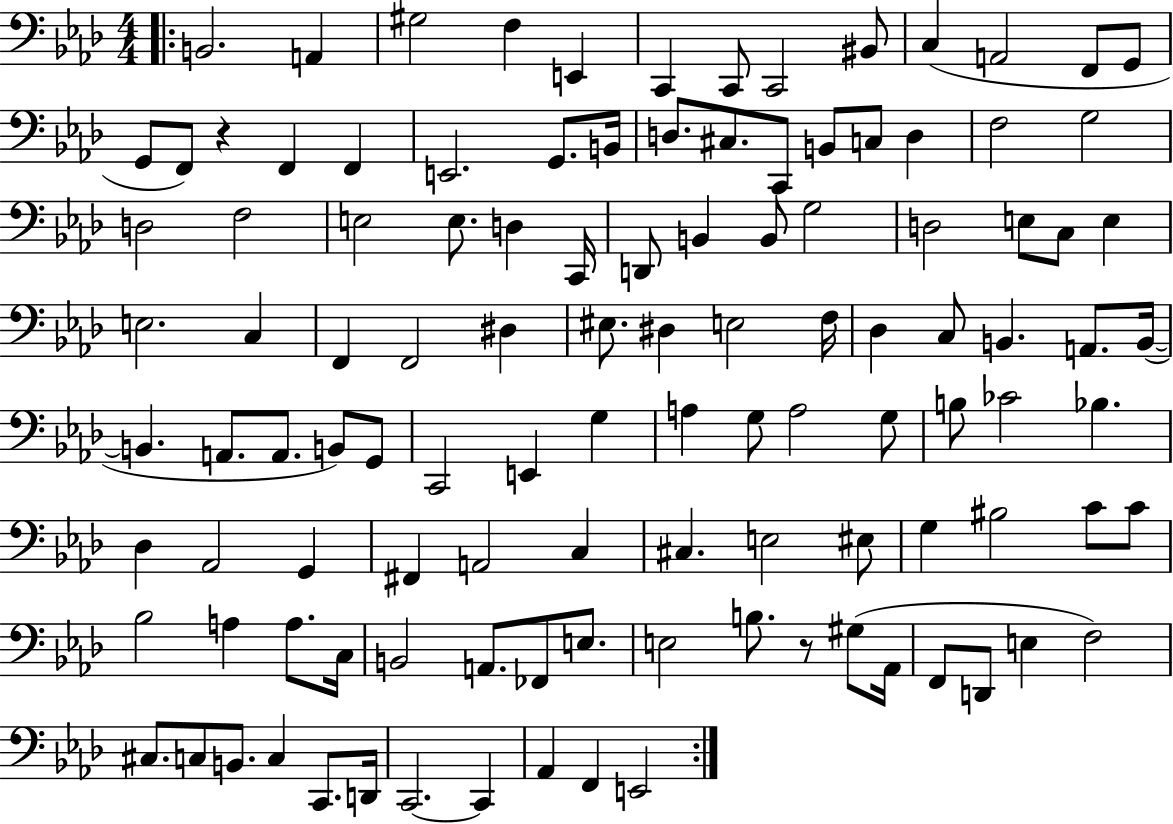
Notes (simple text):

B2/h. A2/q G#3/h F3/q E2/q C2/q C2/e C2/h B#2/e C3/q A2/h F2/e G2/e G2/e F2/e R/q F2/q F2/q E2/h. G2/e. B2/s D3/e. C#3/e. C2/e B2/e C3/e D3/q F3/h G3/h D3/h F3/h E3/h E3/e. D3/q C2/s D2/e B2/q B2/e G3/h D3/h E3/e C3/e E3/q E3/h. C3/q F2/q F2/h D#3/q E#3/e. D#3/q E3/h F3/s Db3/q C3/e B2/q. A2/e. B2/s B2/q. A2/e. A2/e. B2/e G2/e C2/h E2/q G3/q A3/q G3/e A3/h G3/e B3/e Cb4/h Bb3/q. Db3/q Ab2/h G2/q F#2/q A2/h C3/q C#3/q. E3/h E#3/e G3/q B#3/h C4/e C4/e Bb3/h A3/q A3/e. C3/s B2/h A2/e. Fb2/e E3/e. E3/h B3/e. R/e G#3/e Ab2/s F2/e D2/e E3/q F3/h C#3/e. C3/e B2/e. C3/q C2/e. D2/s C2/h. C2/q Ab2/q F2/q E2/h